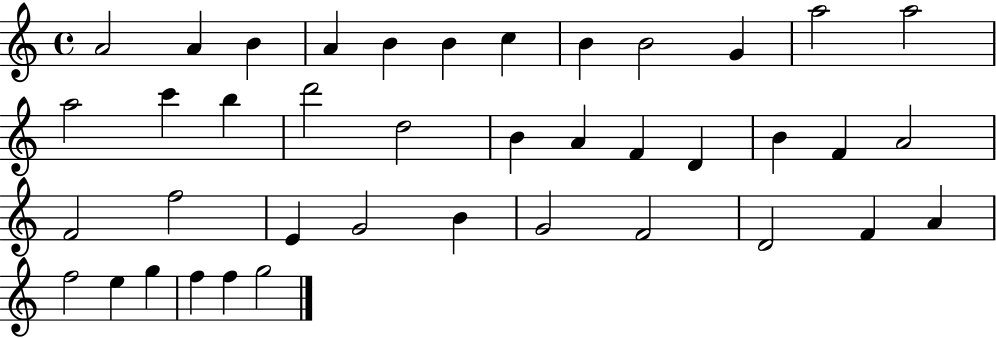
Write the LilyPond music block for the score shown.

{
  \clef treble
  \time 4/4
  \defaultTimeSignature
  \key c \major
  a'2 a'4 b'4 | a'4 b'4 b'4 c''4 | b'4 b'2 g'4 | a''2 a''2 | \break a''2 c'''4 b''4 | d'''2 d''2 | b'4 a'4 f'4 d'4 | b'4 f'4 a'2 | \break f'2 f''2 | e'4 g'2 b'4 | g'2 f'2 | d'2 f'4 a'4 | \break f''2 e''4 g''4 | f''4 f''4 g''2 | \bar "|."
}